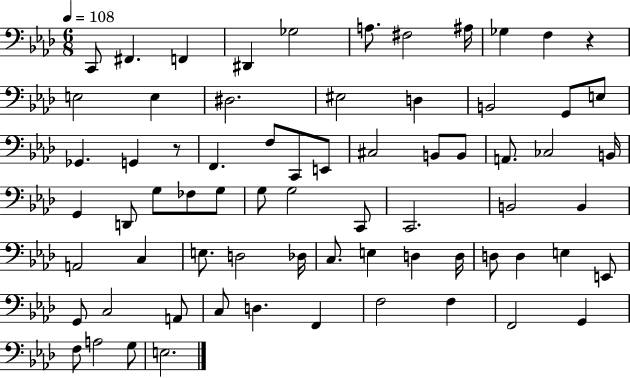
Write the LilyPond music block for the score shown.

{
  \clef bass
  \numericTimeSignature
  \time 6/8
  \key aes \major
  \tempo 4 = 108
  c,8 fis,4. f,4 | dis,4 ges2 | a8. fis2 ais16 | ges4 f4 r4 | \break e2 e4 | dis2. | eis2 d4 | b,2 g,8 e8 | \break ges,4. g,4 r8 | f,4. f8 c,8 e,8 | cis2 b,8 b,8 | a,8. ces2 b,16 | \break g,4 d,8 g8 fes8 g8 | g8 g2 c,8 | c,2. | b,2 b,4 | \break a,2 c4 | e8. d2 des16 | c8. e4 d4 d16 | d8 d4 e4 e,8 | \break g,8 c2 a,8 | c8 d4. f,4 | f2 f4 | f,2 g,4 | \break f8 a2 g8 | e2. | \bar "|."
}